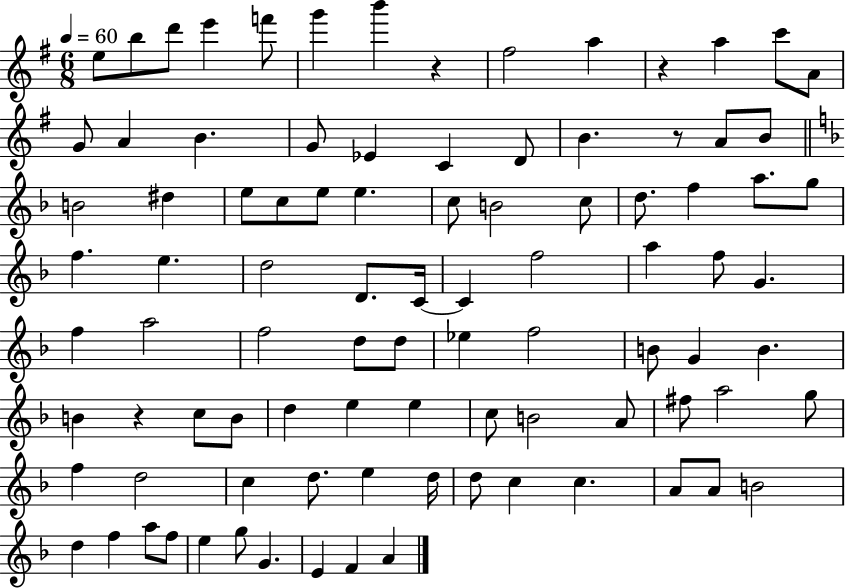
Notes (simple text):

E5/e B5/e D6/e E6/q F6/e G6/q B6/q R/q F#5/h A5/q R/q A5/q C6/e A4/e G4/e A4/q B4/q. G4/e Eb4/q C4/q D4/e B4/q. R/e A4/e B4/e B4/h D#5/q E5/e C5/e E5/e E5/q. C5/e B4/h C5/e D5/e. F5/q A5/e. G5/e F5/q. E5/q. D5/h D4/e. C4/s C4/q F5/h A5/q F5/e G4/q. F5/q A5/h F5/h D5/e D5/e Eb5/q F5/h B4/e G4/q B4/q. B4/q R/q C5/e B4/e D5/q E5/q E5/q C5/e B4/h A4/e F#5/e A5/h G5/e F5/q D5/h C5/q D5/e. E5/q D5/s D5/e C5/q C5/q. A4/e A4/e B4/h D5/q F5/q A5/e F5/e E5/q G5/e G4/q. E4/q F4/q A4/q